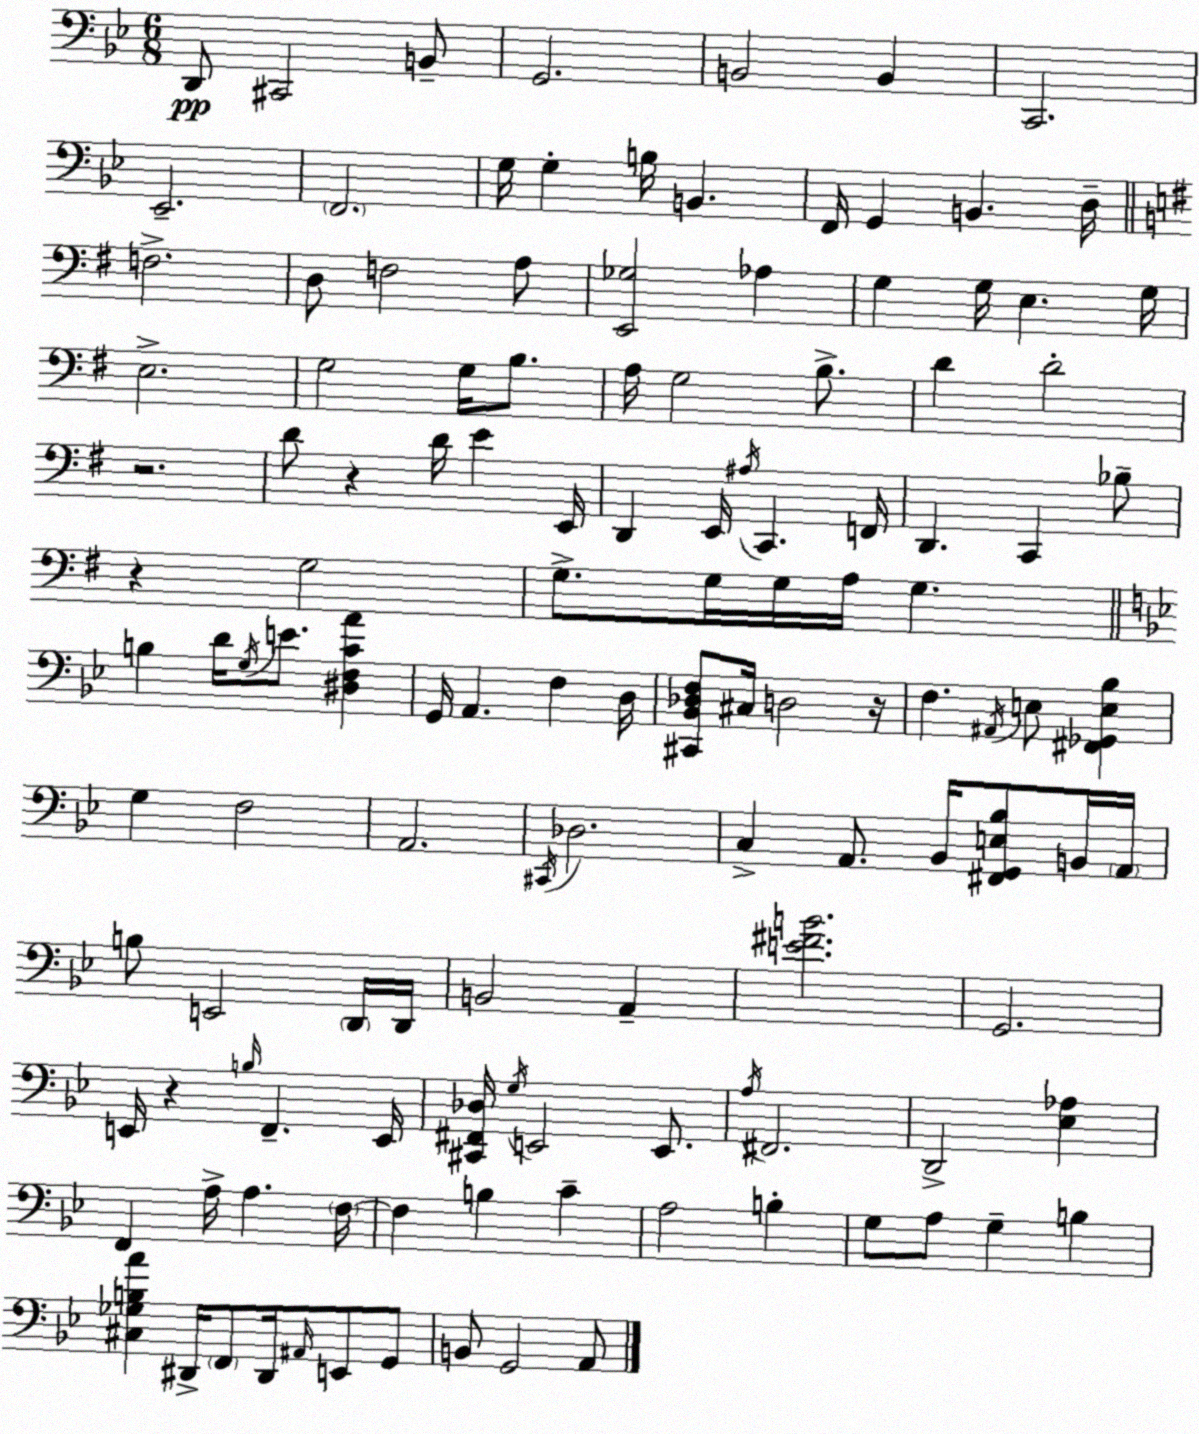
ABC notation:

X:1
T:
M:6/8
L:1/8
K:Gm clef=bass
!pp!D,, ^C,,4 !tenuto!=B,, | G,,6 | =B,,4 =B,,2 | C,,6 |
!tenuto!E,,6 | F,,6 | G,/2 .G,2 =B,/2 =B,,3 | F,,/2 G,,2 =B,,3 !tenuto!D,/2 ||
K:G clef=bass
!accent!=F,6 | D, =F,4 A, | [E,,_G,]4 _A,2 | G,2 G,/2 E,3 G,/2 |
!accent!E,6 | G,4 G,/2 B,3/2 | A,/2 G,4 !accent!B,3/2 | D2 .D4 |
z6 | D z2 D/2 E2 E,,/2 | D,,2 E,,/2 {/^A,/2} C,,3 =F,,/2 | D,,3 C,,2 !tenuto!_B, |
z2 G,4 | !accent!G,3/2 G,/2 G,/2 A,/2 G,3 ||
K:Bb clef=bass
=B,2 D/2 {/G,/2} =E3/2 [^D,F,CA]2 | G,,/2 A,,3 F,2 D,/2 | [^C,,B,,_D,F,] ^C,/2 =D,4 z/2 | F,3 {/^A,,/2} =E, [^F,,_G,,=E,B,]2 |
G,2 F,4 | A,,6 | {/^C,,/2} _D,6 | !accent!C,2 A,,3/2 B,,/2 [^F,,G,,=E,B,] =B,,/2 A,,/2 |
=B, =E,,4 D,,/2 D,,/2 | =B,,4 !tenuto!A,,2 | [=E^F=B]6 | G,,6 |
=E,,/2 z2 {=B,/2} !tenuto!F,,3 =E,,/2 | [^C,,^F,,_D,]/2 {/G,/2} =E,,4 =E,,3/2 | {/A,/2} ^F,,6 | !accent!D,,4 [E,_A,]2 |
F,,2 !accent!A,/2 A,3 F,/2- | F,2 =B,2 !tenuto!C2 | A,4 .=B,2 | G, A, !tenuto!G,2 =B,2 |
[^C,_G,=B,A]2 !accent!^D,,/2 F,, ^D,,/2 {^A,,/2} =E,, =G,, | =B,, G,,4 A,, |]